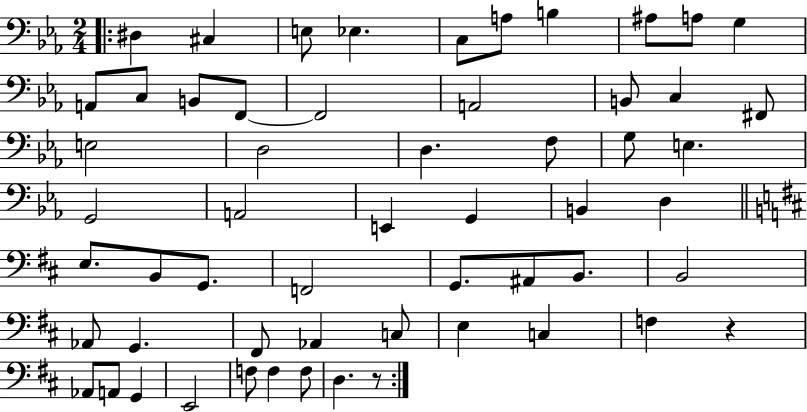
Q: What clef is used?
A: bass